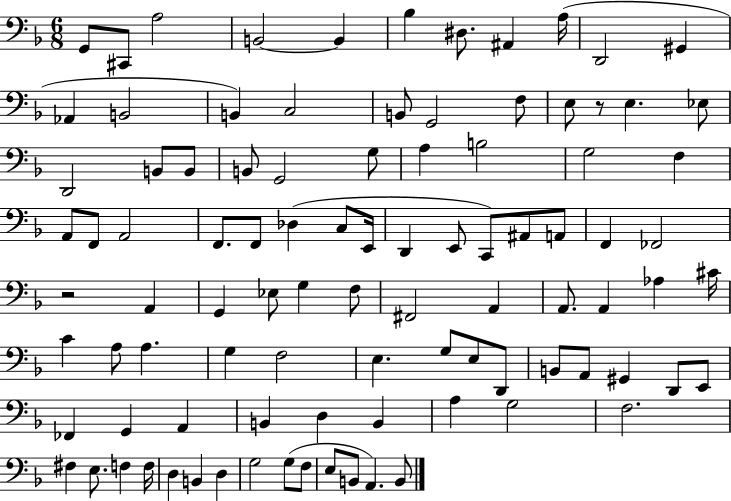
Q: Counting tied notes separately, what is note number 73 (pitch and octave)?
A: G2